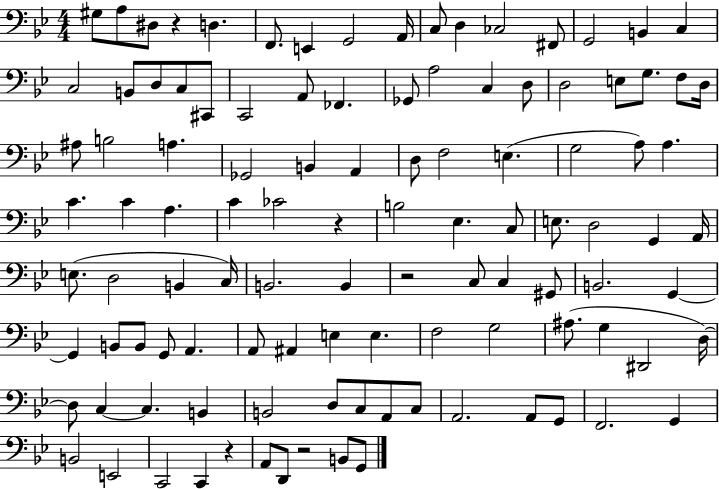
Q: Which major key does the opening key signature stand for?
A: Bb major